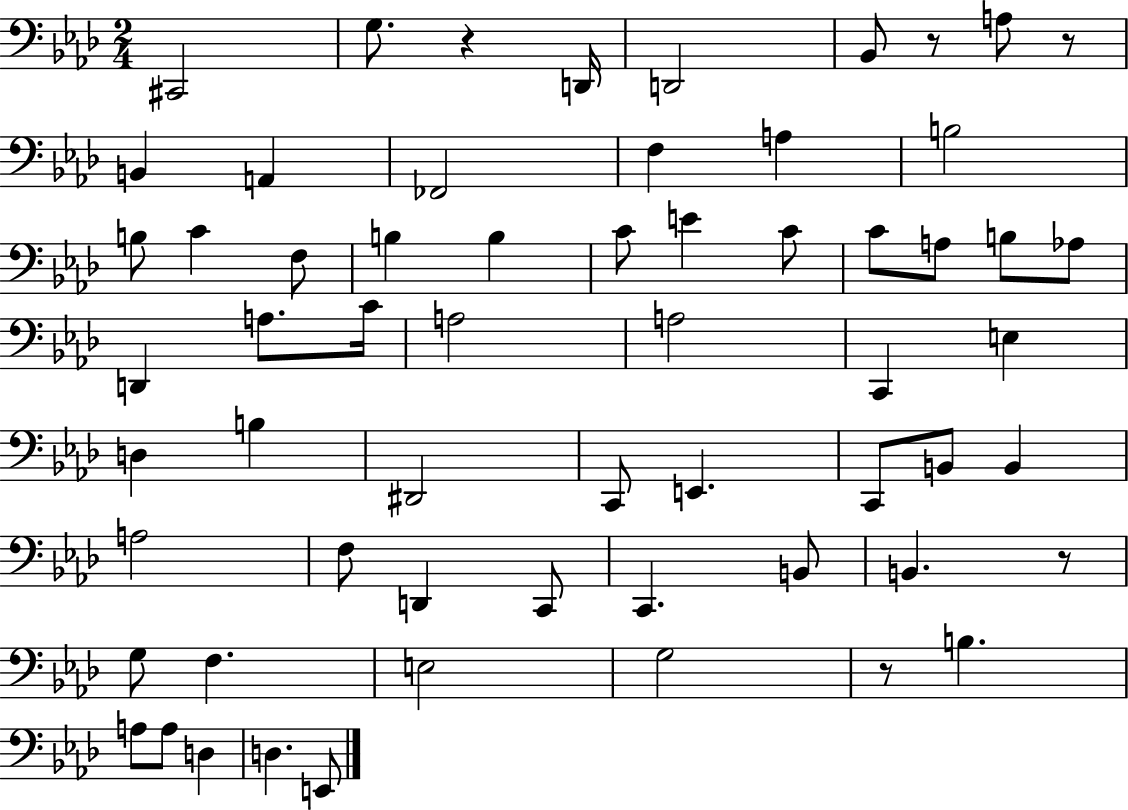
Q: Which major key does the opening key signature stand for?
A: Ab major